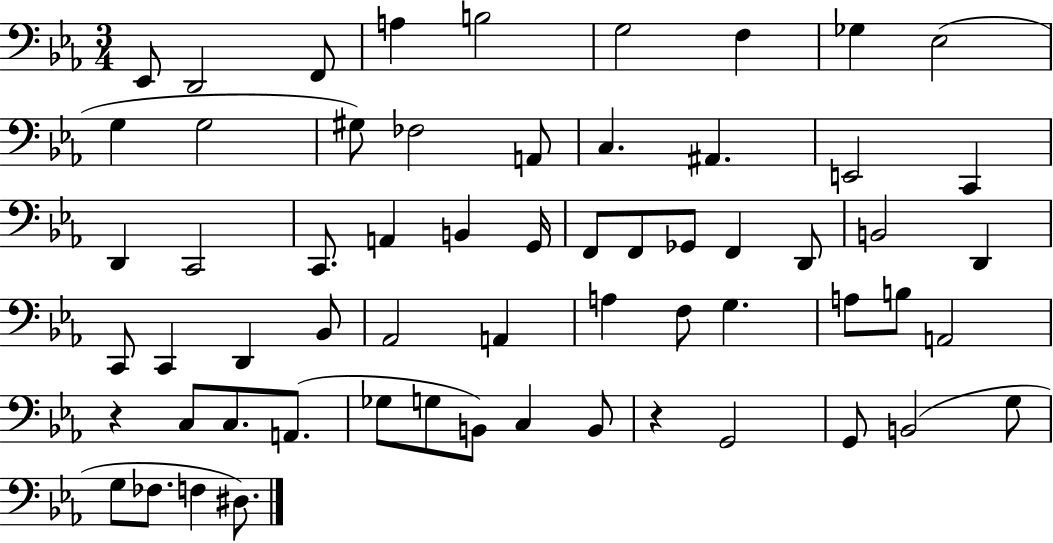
X:1
T:
M:3/4
L:1/8
K:Eb clef=bass
E,, D,,4 F,, | =A,2 =B,4 | G,4 F,2 | _G,2 (E,4 |
G,2 G,4 | ^G,) _F,4 =A,, | C,3 ^A,,3 | =E,,4 C,,2 |
D,,2 C,,4 | C,,3/2 =A,,2 =B,,2 G,,/2 | F,, F,, _G,, F,,2 D,, | =B,,4 D,,2 |
C,, C,,2 D,,2 B,, | A,,4 =A,,2 | =A,2 F, G,3 | =A, =B, =A,,4 |
z2 C, C,3/2 (=A,,3/2 | _G, =G, =B,,) C,2 =B,, | z2 G,,4 | G,, (=B,,4 G, |
G, _F,3/2 =F,2 ^D,3/2) |]